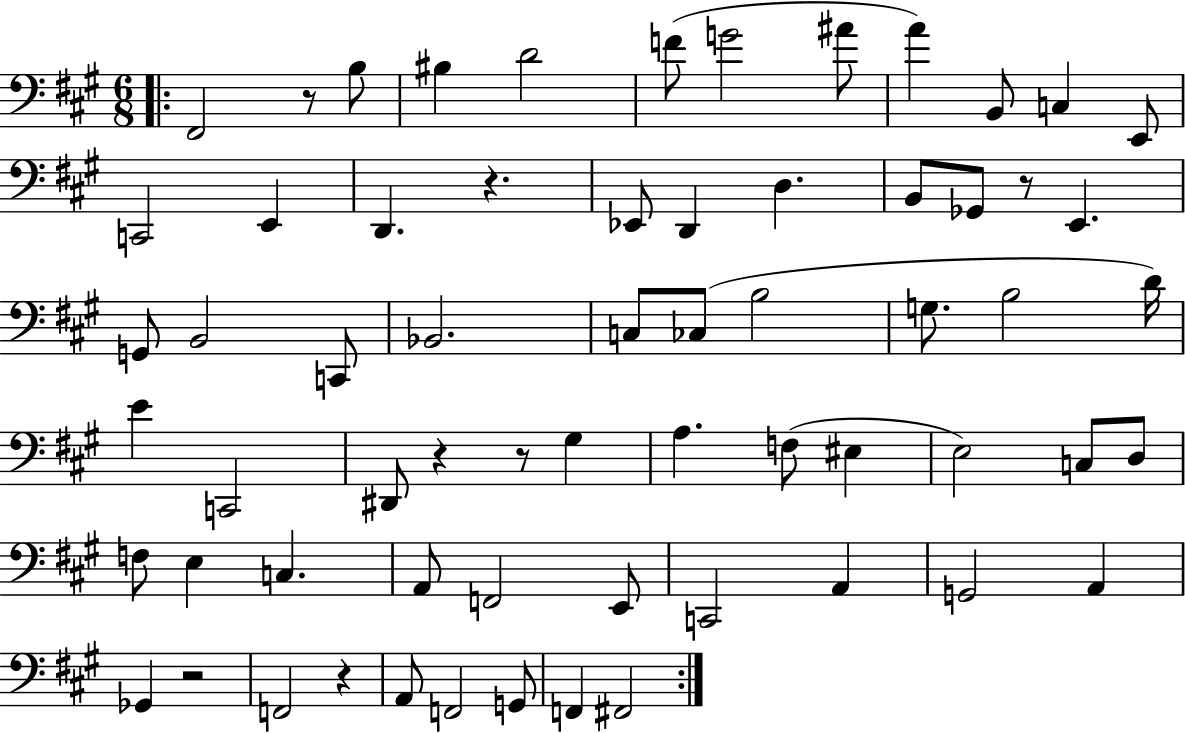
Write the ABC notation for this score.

X:1
T:
M:6/8
L:1/8
K:A clef=bass
|: F,,4 z B, | ^B,2 D4 | (=F =G4 ^A | A2) B,, =C,2 E,, |
=C,,4 E,,2 | D,,3 z3 | _E,, D,,2 D,3 | B,, _G,, z E,,3 |
=G,, B,,4 =C,, | _B,,6 | =C, (_C, B,4 | =G,3/2 B,4 D/2) |
E2 =C,,4 | ^D,, z2 z G,2 | A,3 (=F, ^E,2 | E,4) =C, D, |
=F, E,2 =C,3 | A,, =F,,4 E,, | =C,,4 A,,2 | =G,,4 A,,2 |
_G,,2 z4 | =F,,4 z2 | A,, =F,,4 =G,, | =F,,2 ^F,,4 :|